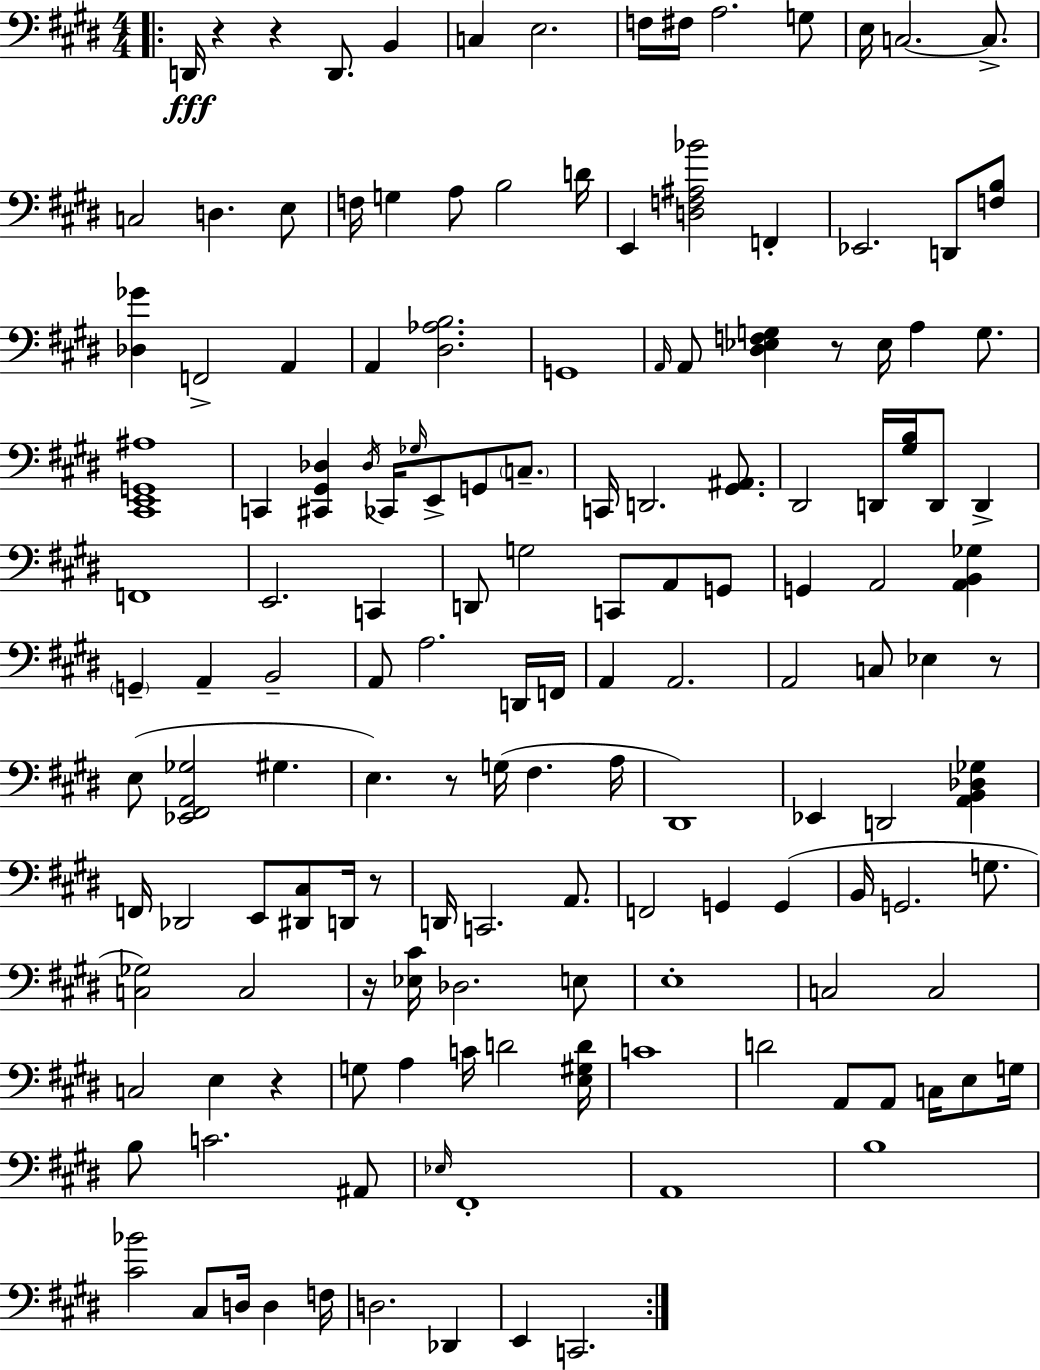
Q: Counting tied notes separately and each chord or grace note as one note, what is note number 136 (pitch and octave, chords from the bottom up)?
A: D3